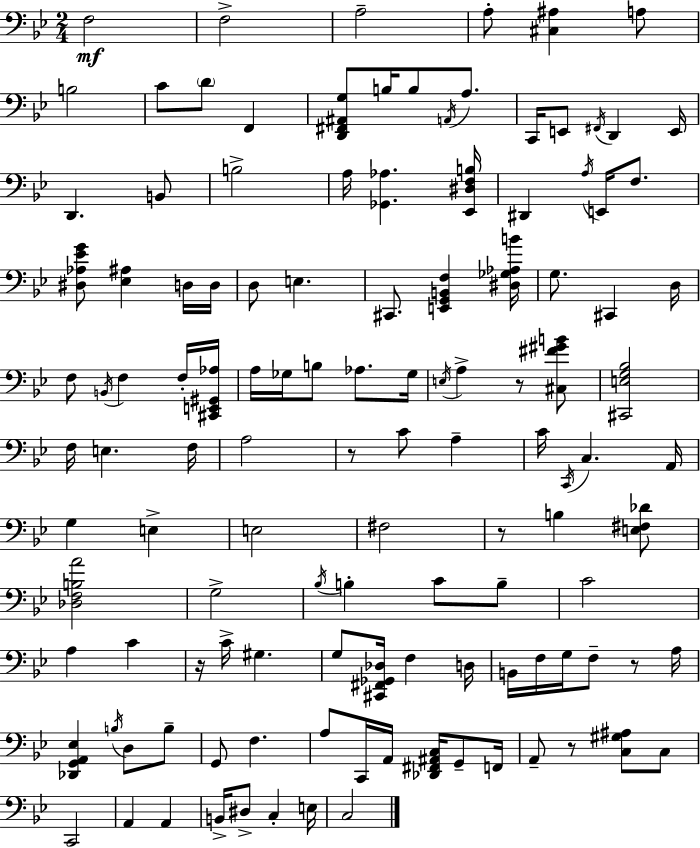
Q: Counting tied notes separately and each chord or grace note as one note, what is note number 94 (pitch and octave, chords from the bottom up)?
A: B3